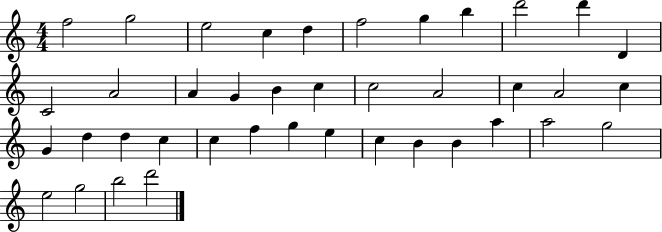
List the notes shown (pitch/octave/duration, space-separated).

F5/h G5/h E5/h C5/q D5/q F5/h G5/q B5/q D6/h D6/q D4/q C4/h A4/h A4/q G4/q B4/q C5/q C5/h A4/h C5/q A4/h C5/q G4/q D5/q D5/q C5/q C5/q F5/q G5/q E5/q C5/q B4/q B4/q A5/q A5/h G5/h E5/h G5/h B5/h D6/h